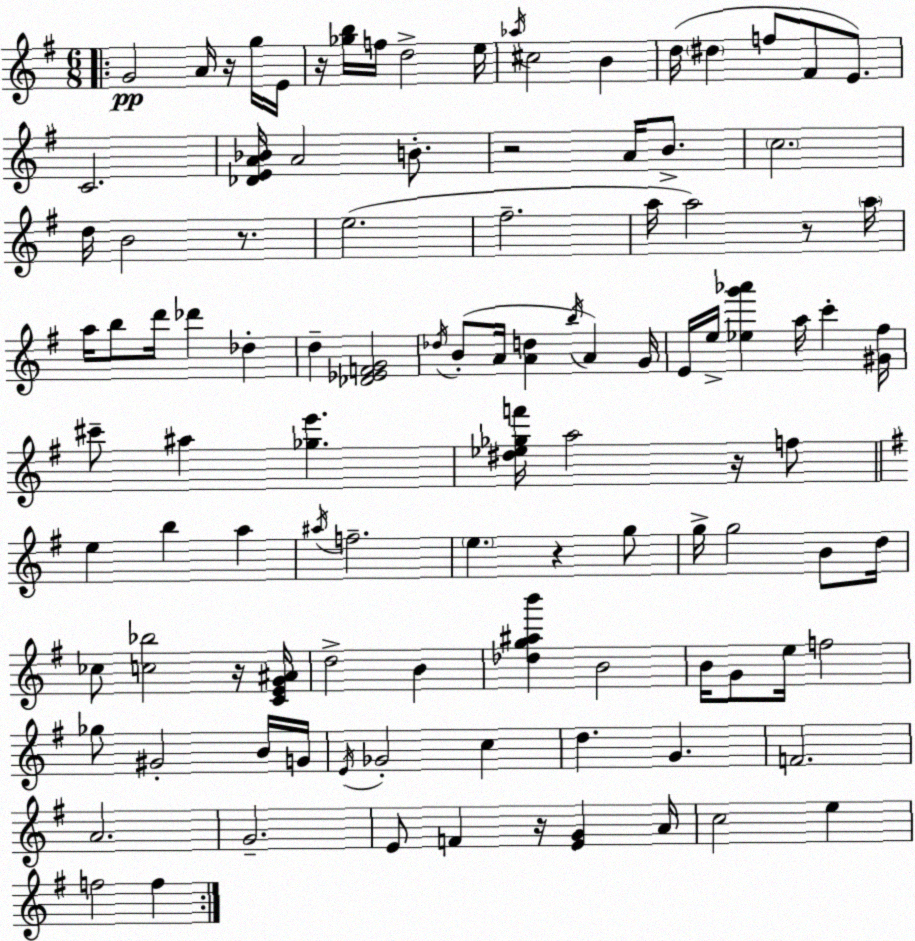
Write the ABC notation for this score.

X:1
T:
M:6/8
L:1/8
K:G
|: !pp!G4 A/2 z/2 g/2 E/2 | z/2 [_gb]/2 =f/2 !accent!d4 e/2 | {/_a/2} ^c4 B2 | (d/2 ^d2 =f ^F E3/2) |
C6 | [_DEA_B]/2 A4 .=B3/2 | z4 A/2 !accent!B3/2 | c6 |
d/2 B4 z3/2 | (e6 | !tenuto!f6 | a/2 a4) z a/2 |
a/2 b d'/2 _d'2 ._d2 | !tenuto!d2 [_D_E=FG]4 | {/_d/2} (.B A/2 [A=d]2 {/b/2} A2) G/2 | E/2 !accent!e/2 [_eg'_a']2 =a/2 .c'2 [^Gf]/2 |
!tenuto!^c' ^a2 [_ge']3 | [^d_e_g=f']/2 a4 z/2 =f ||
K:G
e2 b2 a2 | {/^a/2} !tenuto!=f6 | e3 z2 g | !accent!g/2 g4 B d/2 |
_c [=c_b]4 z/2 [=CEG^A]/2 | !accent!d4 B2 | [_dg^ab']2 B4 | B/2 G e/2 =f4 |
_g .^G4 B/2 =G/2 | {/E/2} ._G4 c2 | d3 G3 | =F6 |
A6 | !tenuto!G6 | E =F2 z/2 [EG]2 A/2 | c4 e2 |
=f4 =f2 :|